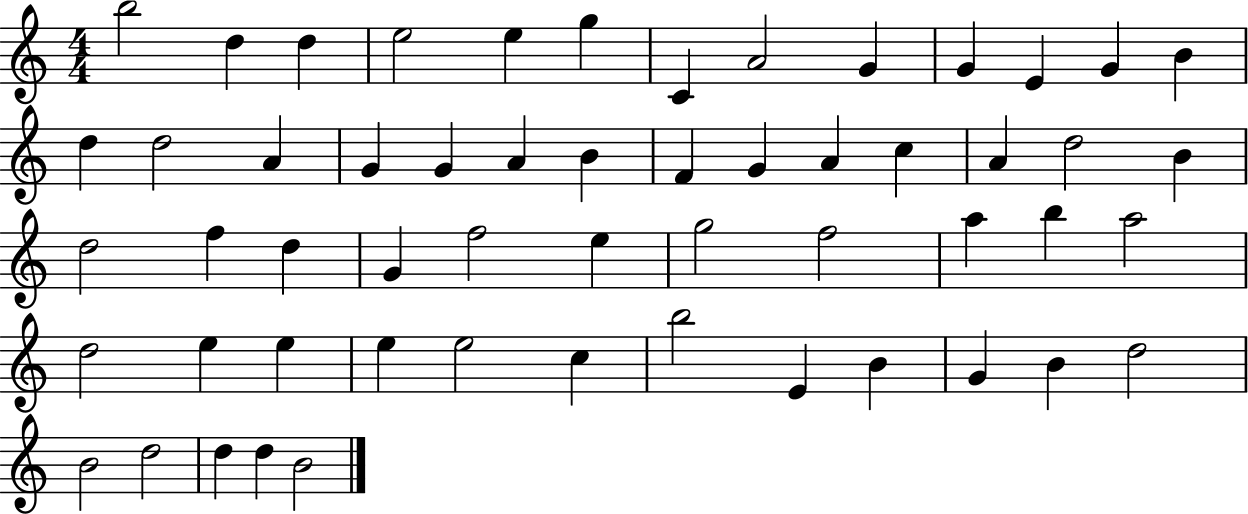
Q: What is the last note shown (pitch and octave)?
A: B4